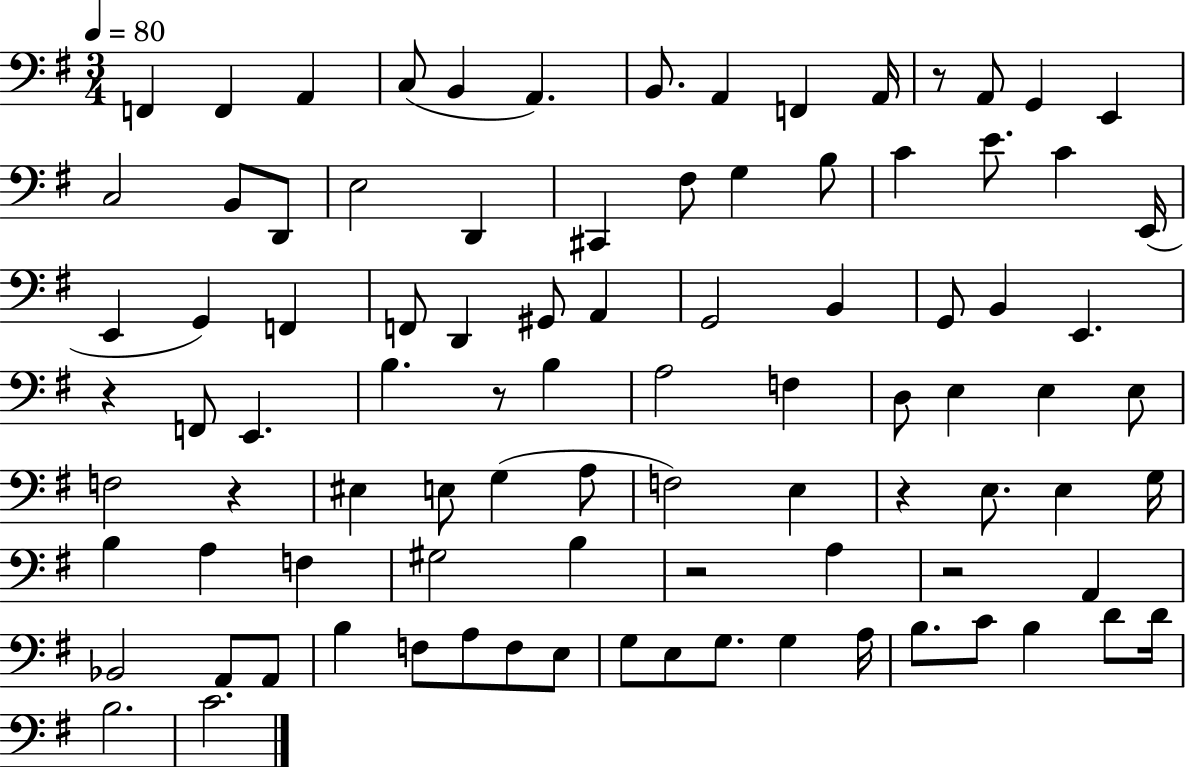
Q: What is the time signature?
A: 3/4